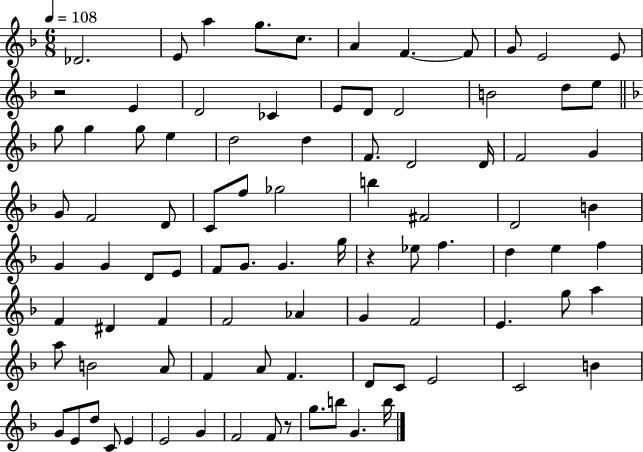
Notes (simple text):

Db4/h. E4/e A5/q G5/e. C5/e. A4/q F4/q. F4/e G4/e E4/h E4/e R/h E4/q D4/h Cb4/q E4/e D4/e D4/h B4/h D5/e E5/e G5/e G5/q G5/e E5/q D5/h D5/q F4/e. D4/h D4/s F4/h G4/q G4/e F4/h D4/e C4/e F5/e Gb5/h B5/q F#4/h D4/h B4/q G4/q G4/q D4/e E4/e F4/e G4/e. G4/q. G5/s R/q Eb5/e F5/q. D5/q E5/q F5/q F4/q D#4/q F4/q F4/h Ab4/q G4/q F4/h E4/q. G5/e A5/q A5/e B4/h A4/e F4/q A4/e F4/q. D4/e C4/e E4/h C4/h B4/q G4/e E4/e D5/e C4/e E4/q E4/h G4/q F4/h F4/e R/e G5/e. B5/e G4/q. B5/s